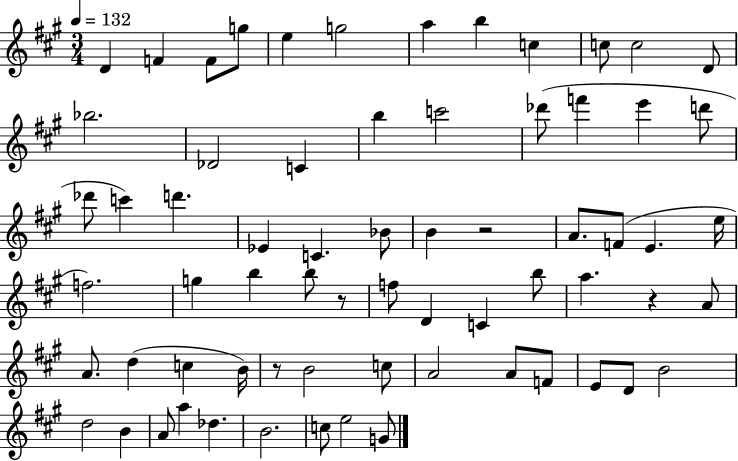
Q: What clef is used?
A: treble